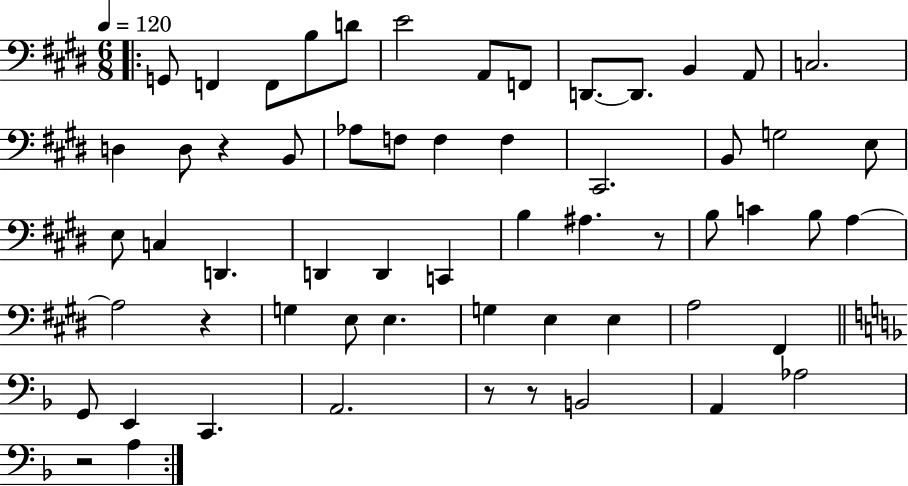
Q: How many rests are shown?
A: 6